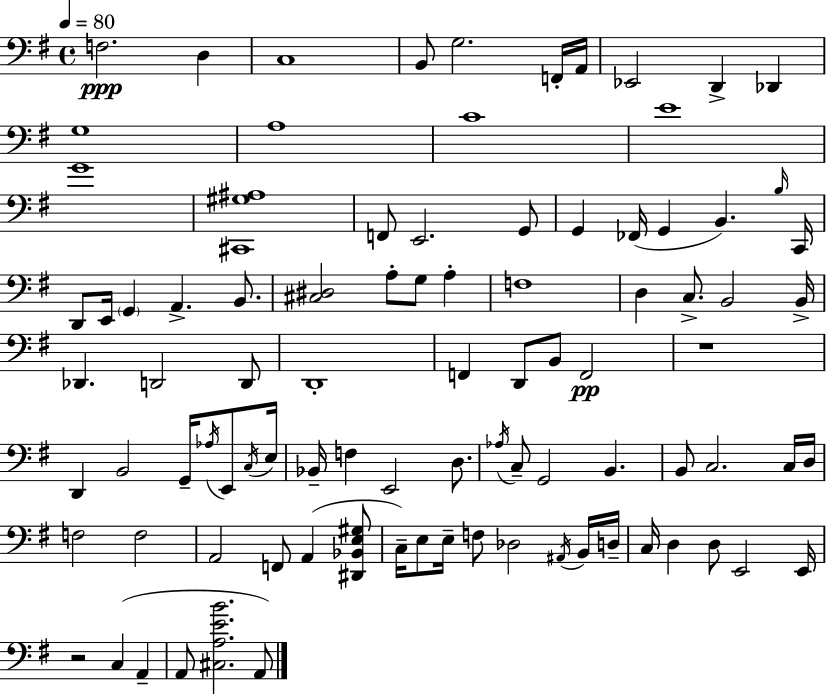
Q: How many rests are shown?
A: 2